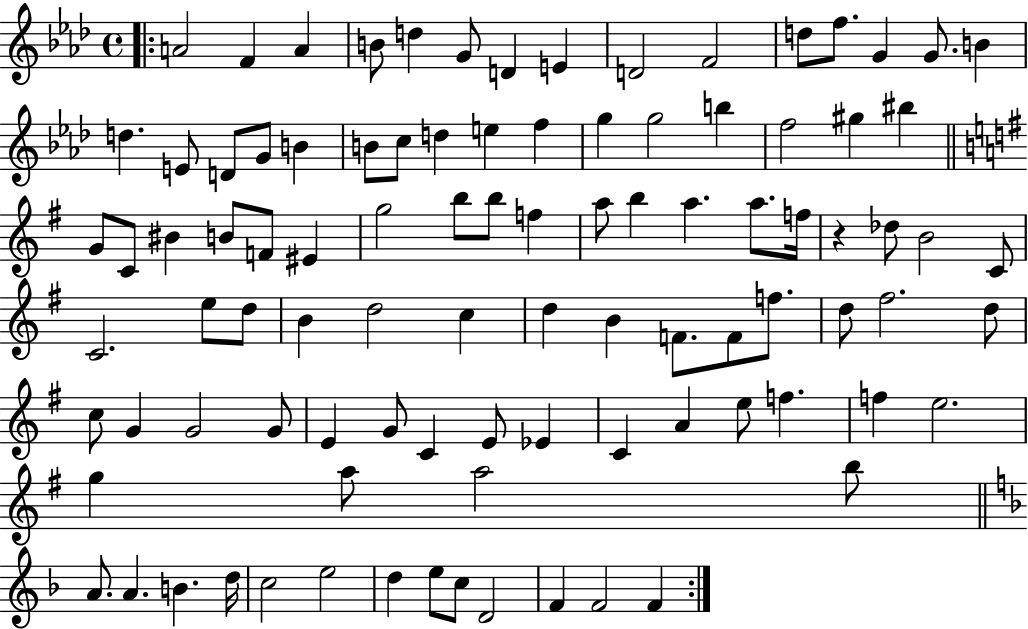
{
  \clef treble
  \time 4/4
  \defaultTimeSignature
  \key aes \major
  \repeat volta 2 { \bar ".|:" a'2 f'4 a'4 | b'8 d''4 g'8 d'4 e'4 | d'2 f'2 | d''8 f''8. g'4 g'8. b'4 | \break d''4. e'8 d'8 g'8 b'4 | b'8 c''8 d''4 e''4 f''4 | g''4 g''2 b''4 | f''2 gis''4 bis''4 | \break \bar "||" \break \key g \major g'8 c'8 bis'4 b'8 f'8 eis'4 | g''2 b''8 b''8 f''4 | a''8 b''4 a''4. a''8. f''16 | r4 des''8 b'2 c'8 | \break c'2. e''8 d''8 | b'4 d''2 c''4 | d''4 b'4 f'8. f'8 f''8. | d''8 fis''2. d''8 | \break c''8 g'4 g'2 g'8 | e'4 g'8 c'4 e'8 ees'4 | c'4 a'4 e''8 f''4. | f''4 e''2. | \break g''4 a''8 a''2 b''8 | \bar "||" \break \key f \major a'8. a'4. b'4. d''16 | c''2 e''2 | d''4 e''8 c''8 d'2 | f'4 f'2 f'4 | \break }
}